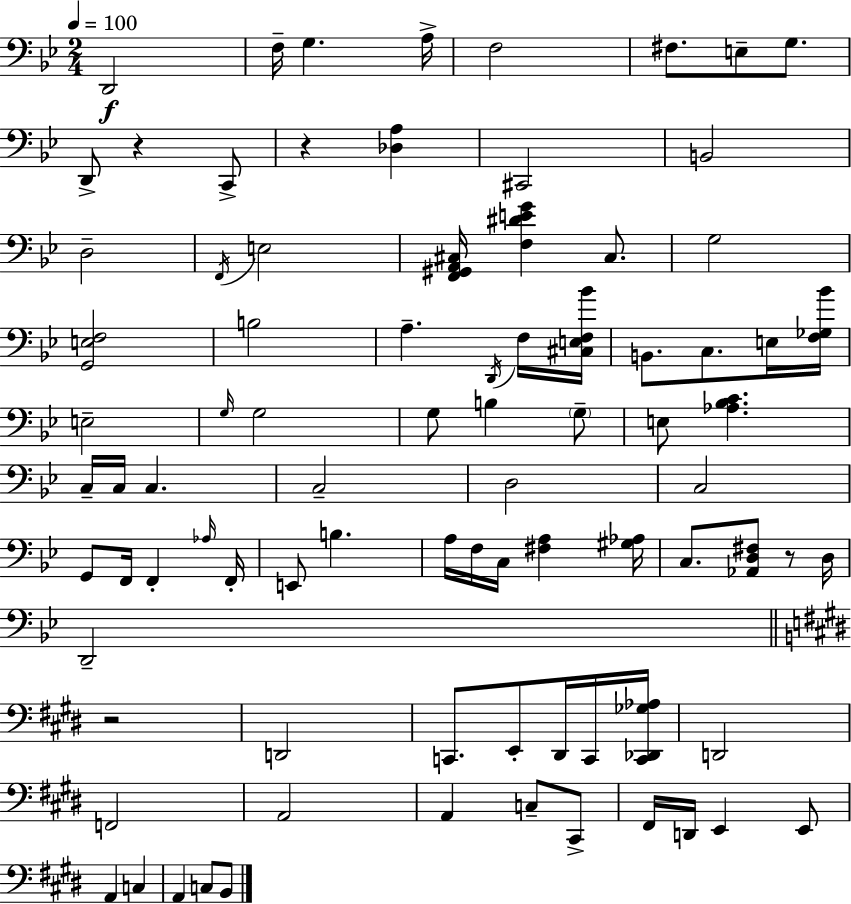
D2/h F3/s G3/q. A3/s F3/h F#3/e. E3/e G3/e. D2/e R/q C2/e R/q [Db3,A3]/q C#2/h B2/h D3/h {F2/s} E3/h [F2,G#2,A2,C#3]/s [F3,D#4,E4,G4]/q C#3/e. G3/h [G2,E3,F3]/h B3/h A3/q. {D2/s} F3/s [C#3,E3,F3,Bb4]/s B2/e. C3/e. E3/s [F3,Gb3,Bb4]/s E3/h {G3/s} G3/h G3/e B3/q G3/e E3/e [Ab3,Bb3,C4]/q. C3/s C3/s C3/q. C3/h D3/h C3/h G2/e F2/s F2/q {Ab3/s} F2/s E2/e B3/q. A3/s F3/s C3/s [F#3,A3]/q [G#3,Ab3]/s C3/e. [Ab2,D3,F#3]/e R/e D3/s D2/h R/h D2/h C2/e. E2/e D#2/s C2/s [C2,Db2,Gb3,Ab3]/s D2/h F2/h A2/h A2/q C3/e C#2/e F#2/s D2/s E2/q E2/e A2/q C3/q A2/q C3/e B2/e